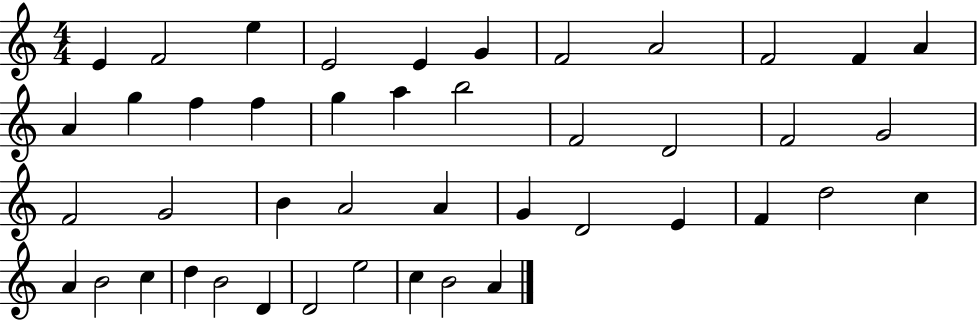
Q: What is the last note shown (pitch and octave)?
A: A4